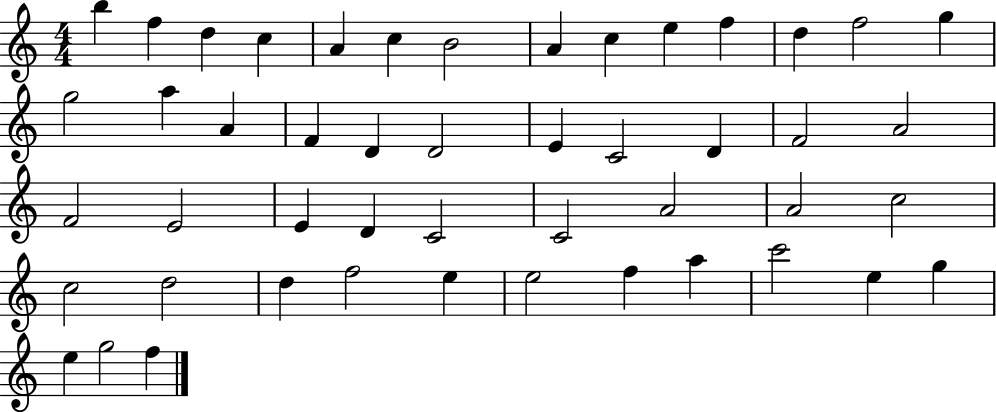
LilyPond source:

{
  \clef treble
  \numericTimeSignature
  \time 4/4
  \key c \major
  b''4 f''4 d''4 c''4 | a'4 c''4 b'2 | a'4 c''4 e''4 f''4 | d''4 f''2 g''4 | \break g''2 a''4 a'4 | f'4 d'4 d'2 | e'4 c'2 d'4 | f'2 a'2 | \break f'2 e'2 | e'4 d'4 c'2 | c'2 a'2 | a'2 c''2 | \break c''2 d''2 | d''4 f''2 e''4 | e''2 f''4 a''4 | c'''2 e''4 g''4 | \break e''4 g''2 f''4 | \bar "|."
}